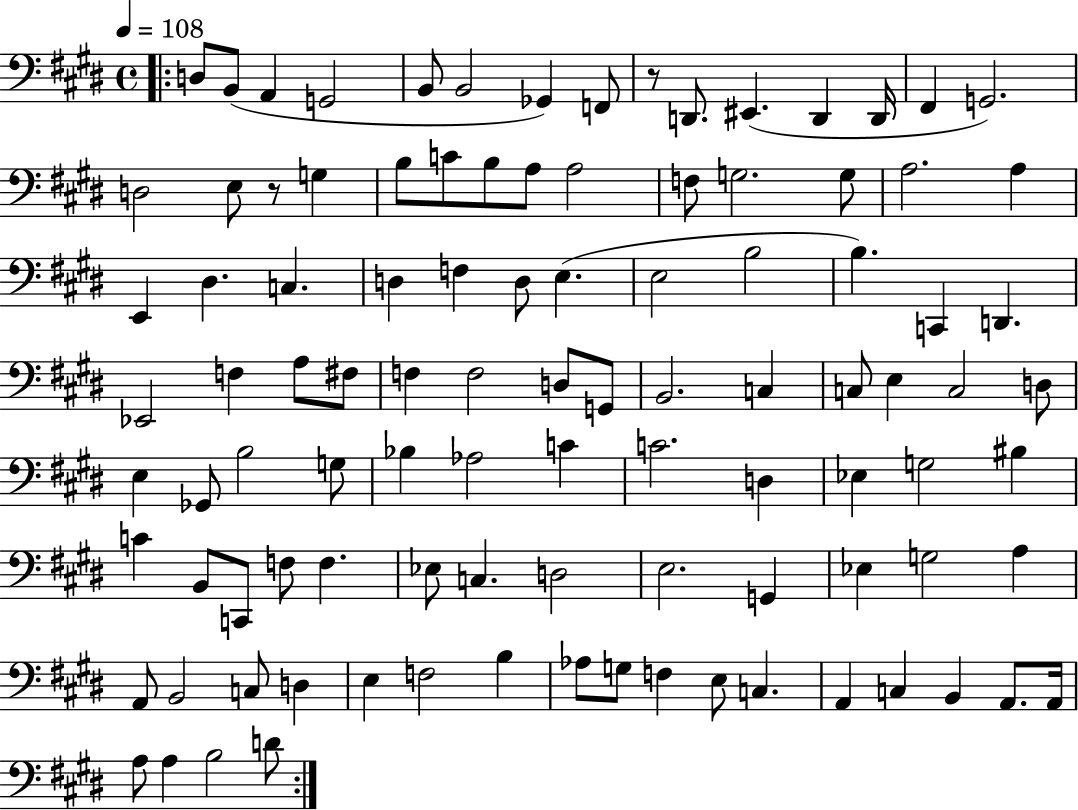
X:1
T:
M:C
L:1/8
Q:1/4=108
K:E clef=bass
|: =D, (B,, A,,2 =G,,4 | B,, B,,4 _G,,2) =F,, | z =D,,3/2 (^E,,3 =D,,2 =D,,/2 | F,,2 =G,,6) |
=D,4 E, z =G,2 | B, =C B, A, A,4 | =F, =G,6 =G, | A,6 A,2 |
E,,2 D,3 =C,3 | =D,2 =F,2 =D, (E,3 | E,4 B,4 | B,3) =C,,2 =D,,3 |
_E,,4 =F,2 A, ^F, | =F,2 =F,4 =D, =G,, | B,,6 =C,2 | =C, E,2 =C,4 =D, |
E,2 _G,, B,4 =G, | _B,2 _A,4 =C2 | =C6 =D,2 | _E,2 =G,4 ^B,2 |
=C2 B,, =C,, =F, =F,3 | _E, =C,3 =D,4 | E,6 =G,,2 | _E,2 =G,4 A,2 |
A,, B,,4 =C, =D,2 | E,2 =F,4 B,2 | _A, =G, =F,2 E, =C,3 | A,,2 =C,2 B,,2 A,,3/2 A,,/2 |
A, A,2 B,4 =D :|